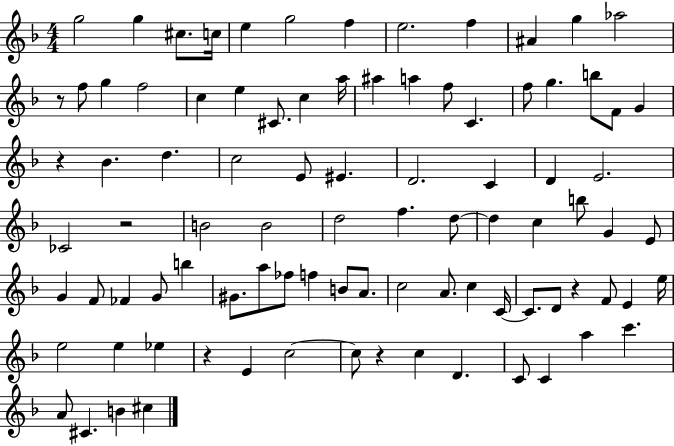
G5/h G5/q C#5/e. C5/s E5/q G5/h F5/q E5/h. F5/q A#4/q G5/q Ab5/h R/e F5/e G5/q F5/h C5/q E5/q C#4/e. C5/q A5/s A#5/q A5/q F5/e C4/q. F5/e G5/q. B5/e F4/e G4/q R/q Bb4/q. D5/q. C5/h E4/e E#4/q. D4/h. C4/q D4/q E4/h. Cb4/h R/h B4/h B4/h D5/h F5/q. D5/e D5/q C5/q B5/e G4/q E4/e G4/q F4/e Fb4/q G4/e B5/q G#4/e. A5/e Fb5/e F5/q B4/e A4/e. C5/h A4/e. C5/q C4/s C4/e. D4/e R/q F4/e E4/q E5/s E5/h E5/q Eb5/q R/q E4/q C5/h C5/e R/q C5/q D4/q. C4/e C4/q A5/q C6/q. A4/e C#4/q. B4/q C#5/q